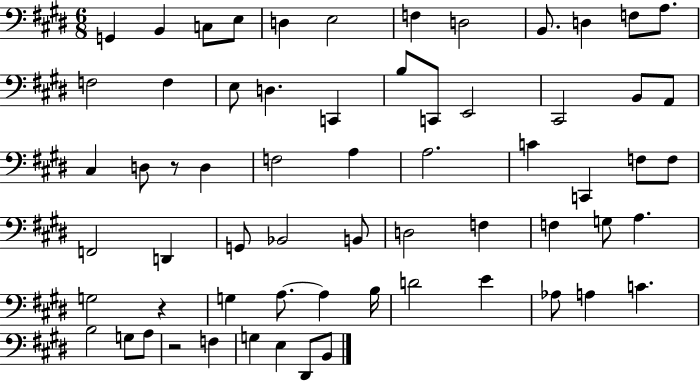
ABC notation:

X:1
T:
M:6/8
L:1/8
K:E clef=bass
=G,,2 B,,2 =C, E, | =D,2 E,4 | =F,2 =D,4 | B,,3/2 =D,2 =F, A,3/2 |
=F,4 =F,2 | E, =D,3 =C,,2 | B, =C,, E,,4 | C,,4 B,, A,, |
C,2 =D, z =D,2 | =F,4 A,2 | A,6 | =C2 =C,,2 =F, =F, |
=F,,4 =D,,2 | =G,, _B,,4 =B,, | =D,4 =F,2 | =F,2 =G, A,3 |
=G,4 z2 | =G,2 A,3/2- A,2 B,/2 | =D4 E2 | _A, =A,2 =C3 |
B,4 =G, A, | z4 =F,2 | =G,2 E,2 D,, B,, |]